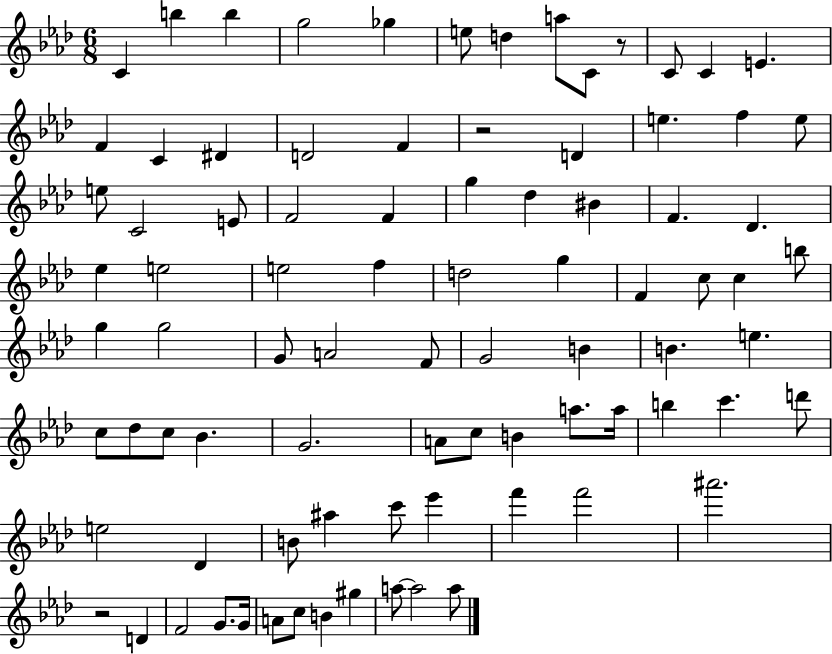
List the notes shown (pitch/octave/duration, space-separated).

C4/q B5/q B5/q G5/h Gb5/q E5/e D5/q A5/e C4/e R/e C4/e C4/q E4/q. F4/q C4/q D#4/q D4/h F4/q R/h D4/q E5/q. F5/q E5/e E5/e C4/h E4/e F4/h F4/q G5/q Db5/q B#4/q F4/q. Db4/q. Eb5/q E5/h E5/h F5/q D5/h G5/q F4/q C5/e C5/q B5/e G5/q G5/h G4/e A4/h F4/e G4/h B4/q B4/q. E5/q. C5/e Db5/e C5/e Bb4/q. G4/h. A4/e C5/e B4/q A5/e. A5/s B5/q C6/q. D6/e E5/h Db4/q B4/e A#5/q C6/e Eb6/q F6/q F6/h A#6/h. R/h D4/q F4/h G4/e. G4/s A4/e C5/e B4/q G#5/q A5/e A5/h A5/e